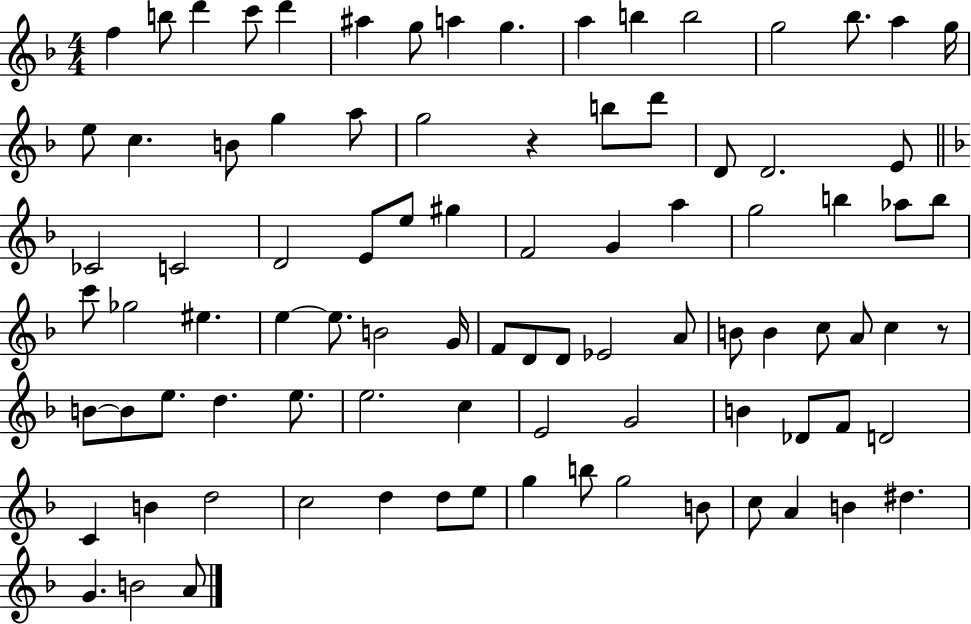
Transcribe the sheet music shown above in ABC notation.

X:1
T:
M:4/4
L:1/8
K:F
f2 =b d'2 c' d'2 | ^a2 g =a2 g3 | a2 =b2 =b4 | g4 b3/2 a2 g/2 |
e c3 =B g2 a | g4 z2 =b d' | D D6 E ||
K:Dm
_C4 =C4 | D4 E e ^g2 | F4 G2 a2 | g4 =b2 _a =b |
c' _g4 ^e3 | e2- e3/2 =B4 G/2 | F D D _E4 A | =B =B2 c A c2 z |
=B- =B e3/2 d3 e3/2 | e6 c2 | E4 G4 | =B2 _D F =D4 |
C2 =B2 d4 | c4 d2 d e | g2 =b g4 =B | c A2 =B2 ^d3 |
G3 =B4 A |]